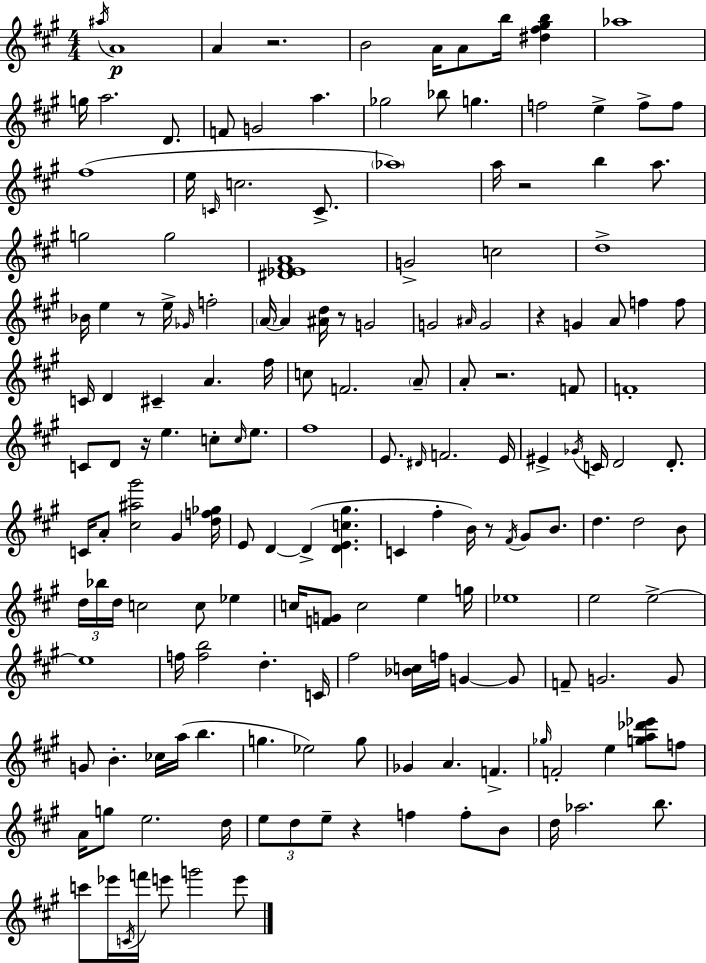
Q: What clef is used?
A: treble